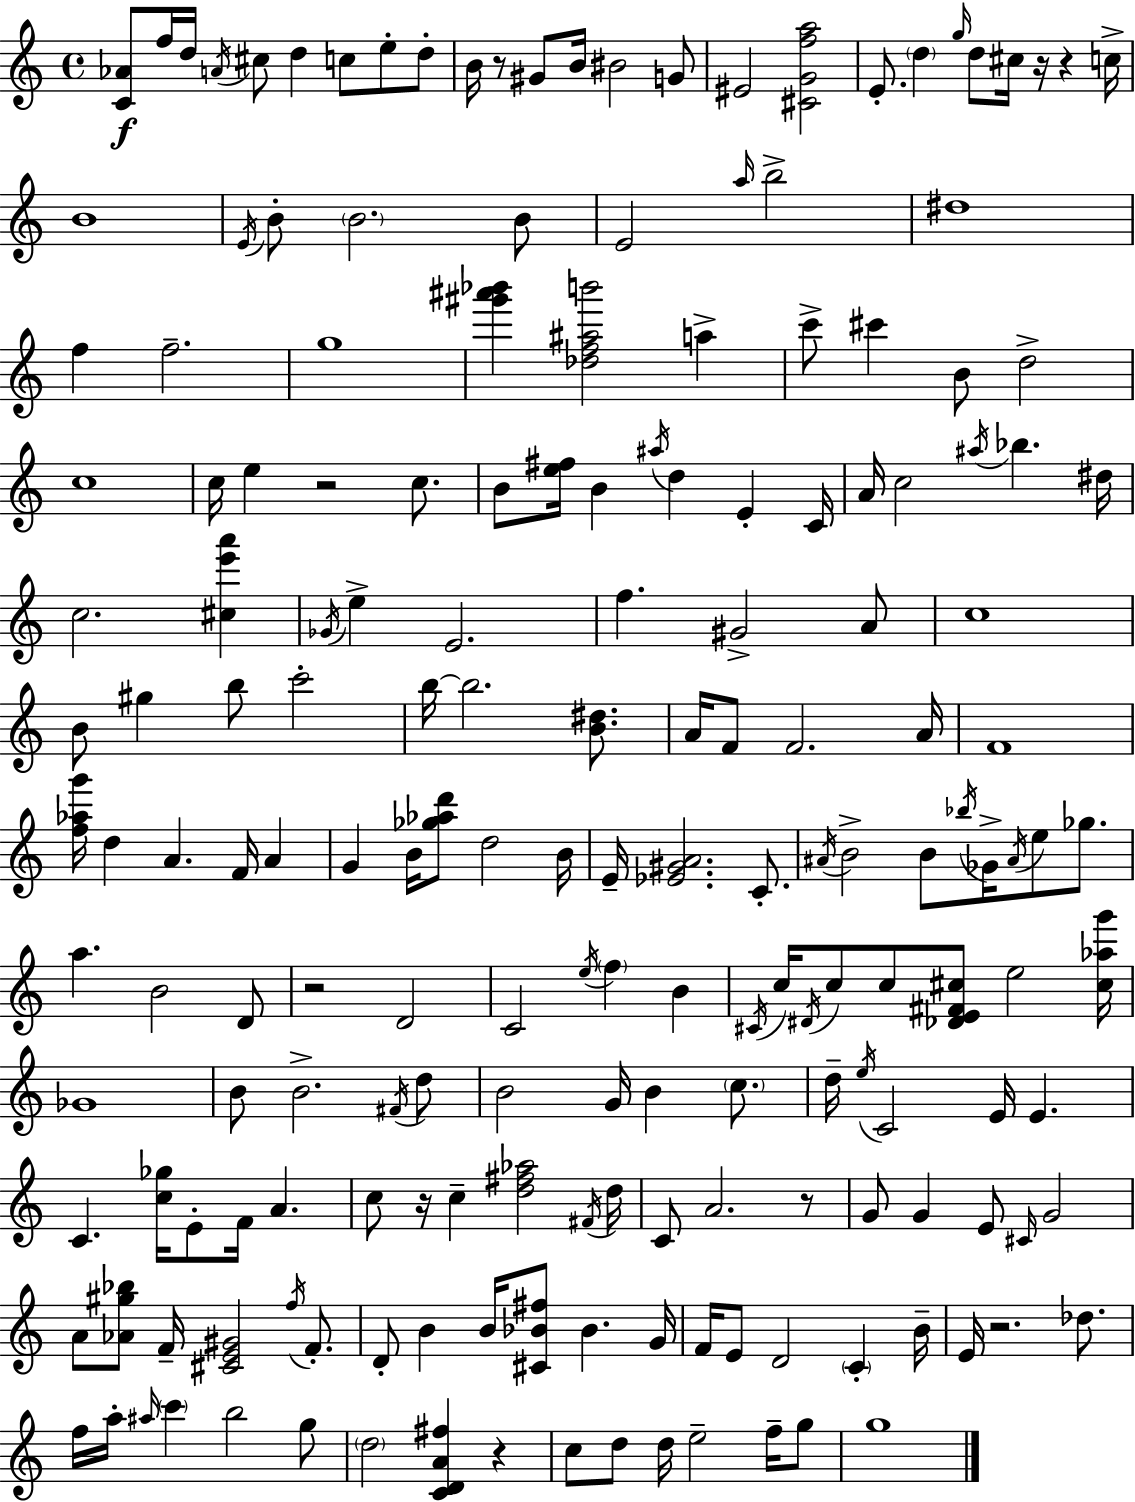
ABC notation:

X:1
T:
M:C
L:1/8
K:Am
!f![C_A] f/2 d/2 {/=A/2} ^c d2 =c .e .d | B/2 z ^G B/2 ^B4 =G | ^E4 [^CGfa]4 | .E3/2 d2 {g/2} d ^c/2 z/2 z2 !accent!=c/2 |
B8 | {/E/2} .B B6 B | E4 {a/2} !accent!b4 | ^d8 |
f2 !tenuto!f6 | g8 | [^g'^a'_b']2 [_df^a=b']4 !accent!=a2 | !accent!c' ^c'2 B !accent!d4 |
c8 | c/2 e2 z4 c3/2 | B [e^f]/2 B2 {/^a/2} d2 .E2 C/2 | A/2 c4 {/^a/2} _b3 ^d/2 |
c6 [^ce'a']2 | {/_G/2} !accent!e2 E6 | f3 !accent!^G4 A | c8 |
B ^g2 b .c'4 | b/2- b6 [B^d]3/2 | A/2 F F6 A/2 | F8 |
[f_ag']/2 d2 =A3 F/2 =A2 | G2 B/2 [_g_ad'] d4 B/2 | !tenuto!E/2 [_E^GA]6 .C3/2 | {/^A/2} !accent!B4 B {/_b/2} !accent!_G/2 {/^A/2} e _g3/2 |
a3 B4 D | z4 D4 | C4 {/e/2} f2 B2 | {/^C/2} =c/2 {/^D/2} =c =c [_DE^F^c] e4 [^c_ag']/2 |
_G8 | B !accent!B6 {/^F/2} d | B4 G/2 B2 c3/2 | !tenuto!d/2 {/e/2} C4 E/2 E3 |
C3 [c_g]/2 .E F/2 A3 | c z/2 !tenuto!c2 [d^f_a]4 {/^F/2} d/2 | C A6 z | G G2 E {^C/2} G4 |
A [_A^g_b] !tenuto!F/2 [^CE^G]4 {/f/2} .F3/2 | .D B2 B/2 [^C_B^f] _B3 G/2 | F/2 E D4 .C2 !tenuto!B/2 | E/2 z6 _d3/2 |
f/2 .a/2 {^a/2} c'2 b4 g | d4 [CDA^f]2 z2 | c d d/2 !tenuto!e4 !tenuto!f/2 g | g8 |]